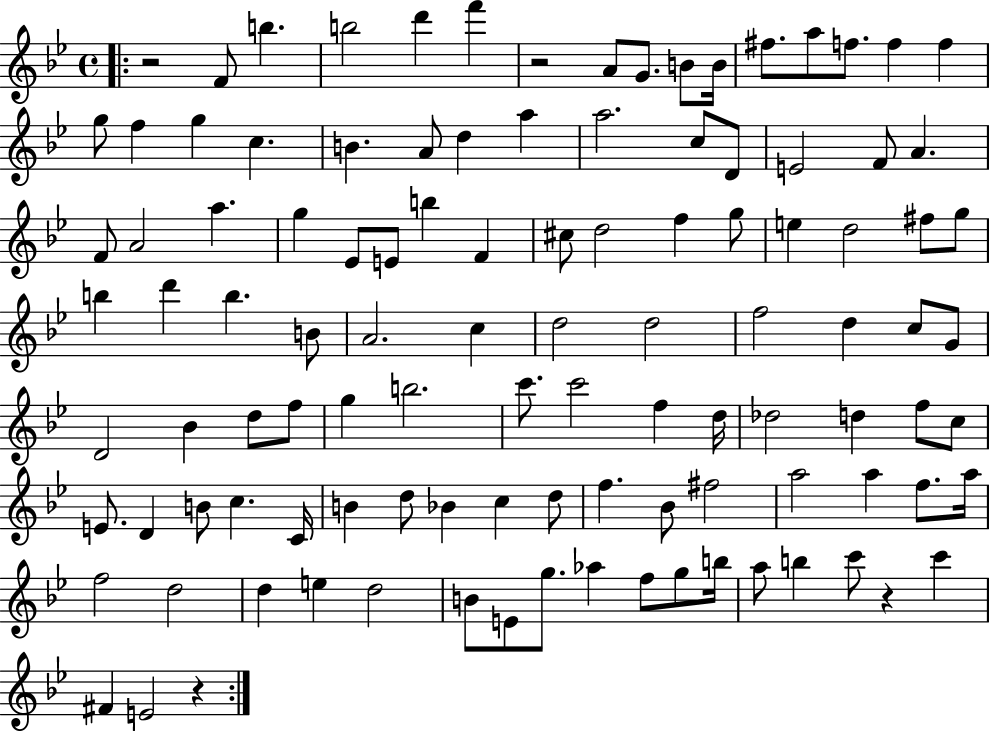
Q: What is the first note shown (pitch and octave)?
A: F4